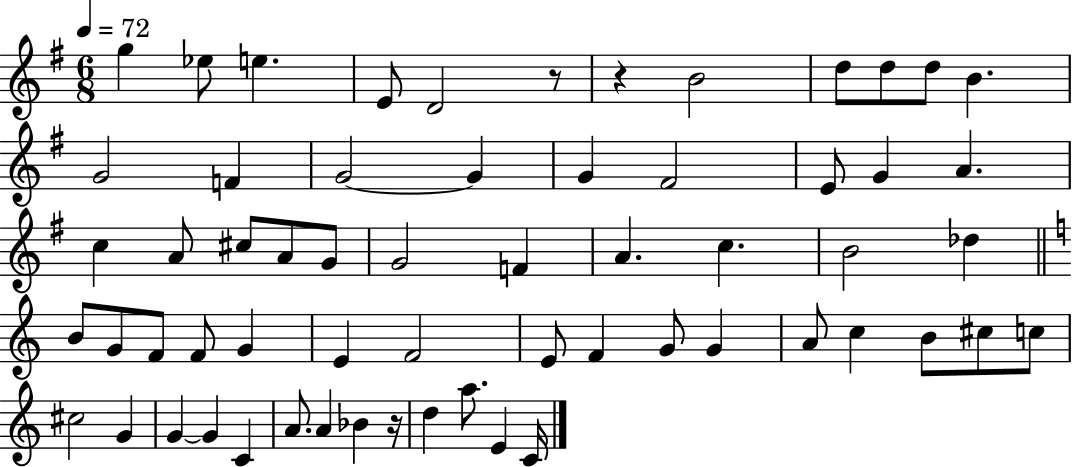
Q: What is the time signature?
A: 6/8